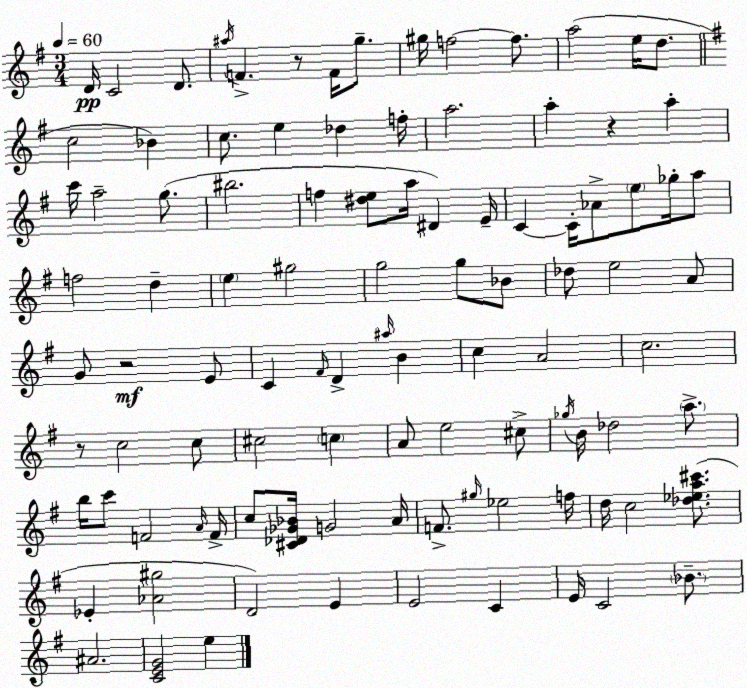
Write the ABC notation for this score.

X:1
T:
M:3/4
L:1/8
Q:1/4=60
K:Em
!pp!D/2 C4 D3/2 | {/^a/2} !accent!=F3 z =F/2 !tenuto!g3/2 | ^g/2 =f4- =f3/2 | (a4 e/2 d3/2 ||
K:G
c4 _B2) | c3/2 e2 _d2 .=f/2 | a6 | .a2 z2 .a2 |
c'/2 !tenuto!a4 (g3/2 | ^b6 | =f2 [^de] a/2 ^D2) !tenuto!E/2 | C2- .C/2 !accent!_A e ._g/2 =a |
=f4 !tenuto!d2 | e2 ^g4 | g4 g _B | _d e4 A |
G !mf!z4 E | C2 {F/2} !accent!D2 {^a/2} B2 | c2 A4 | c6 |
z c4 c | ^c4 =c2 | A e4 !accent!^c | {/_g/2} B/2 _d4 !accent!a3/2 |
b/2 c' =F4 {A/2} !accent!=F/2 | c [^C_D_G_B]/2 =G4 A/2 | !accent!=F3/2 {^g/2} _e4 =f/2 | d/2 c4 ([_d_ea^c']3/2 |
._E2 [_A^g]4 | D4) E2 | E4 C2 | E/2 C4 !tenuto!_B3/2 |
^A6 | [CEG]4 e2 |]